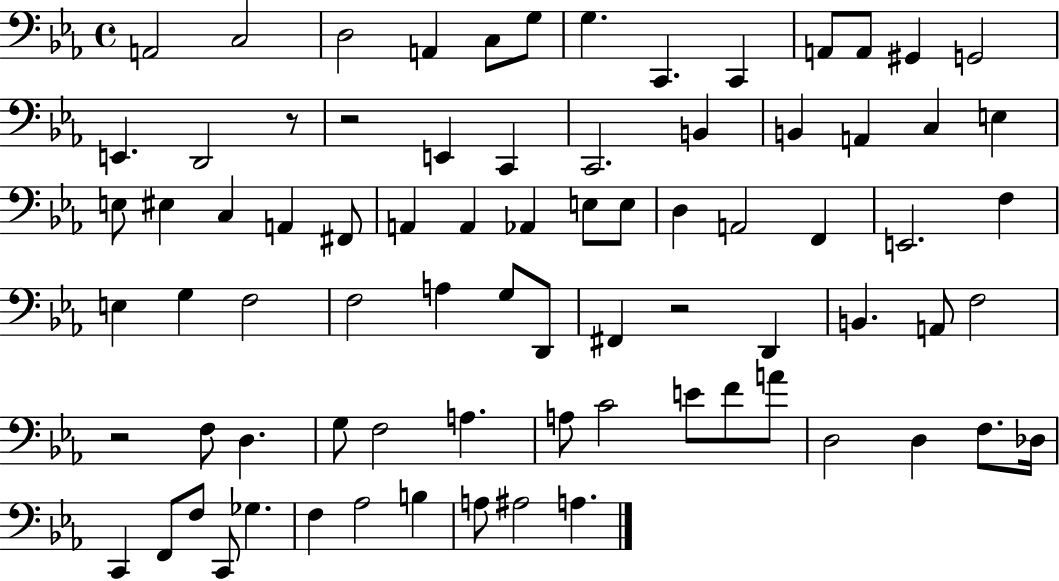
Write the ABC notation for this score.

X:1
T:
M:C
L:1/8
K:Eb clef=bass
=A,,4 C,4 | D,4 =A,,2 C, G, | G,3 C,,3 C,,2 | =A,, =A,, ^G,,2 =G,,4 |
=E,,3 D,,4 z | z4 =E,,2 C,,2 | C,,6 =B,,2 | =B,,2 =A,,2 C,2 =E,2 |
=E, ^E,2 C,2 =A,,2 ^F,, | =A,,2 =A,,2 _A,,2 =E, =E, | D,2 =A,,4 F,,2 | =E,,6 F,2 |
=E,2 G,2 F,4 | F,4 =A,2 G, D,, | ^F,,2 z4 D,,2 | =B,,3 =A,, F,4 |
z4 F, D,3 | G, F,4 =A,3 | =A, C4 =E F =A | D,4 D,2 F,3/2 _D,/2 |
C,,2 F,, F, C,, _G,3 | F,2 A,4 =B,2 | =A, ^A,4 =A,3 |]